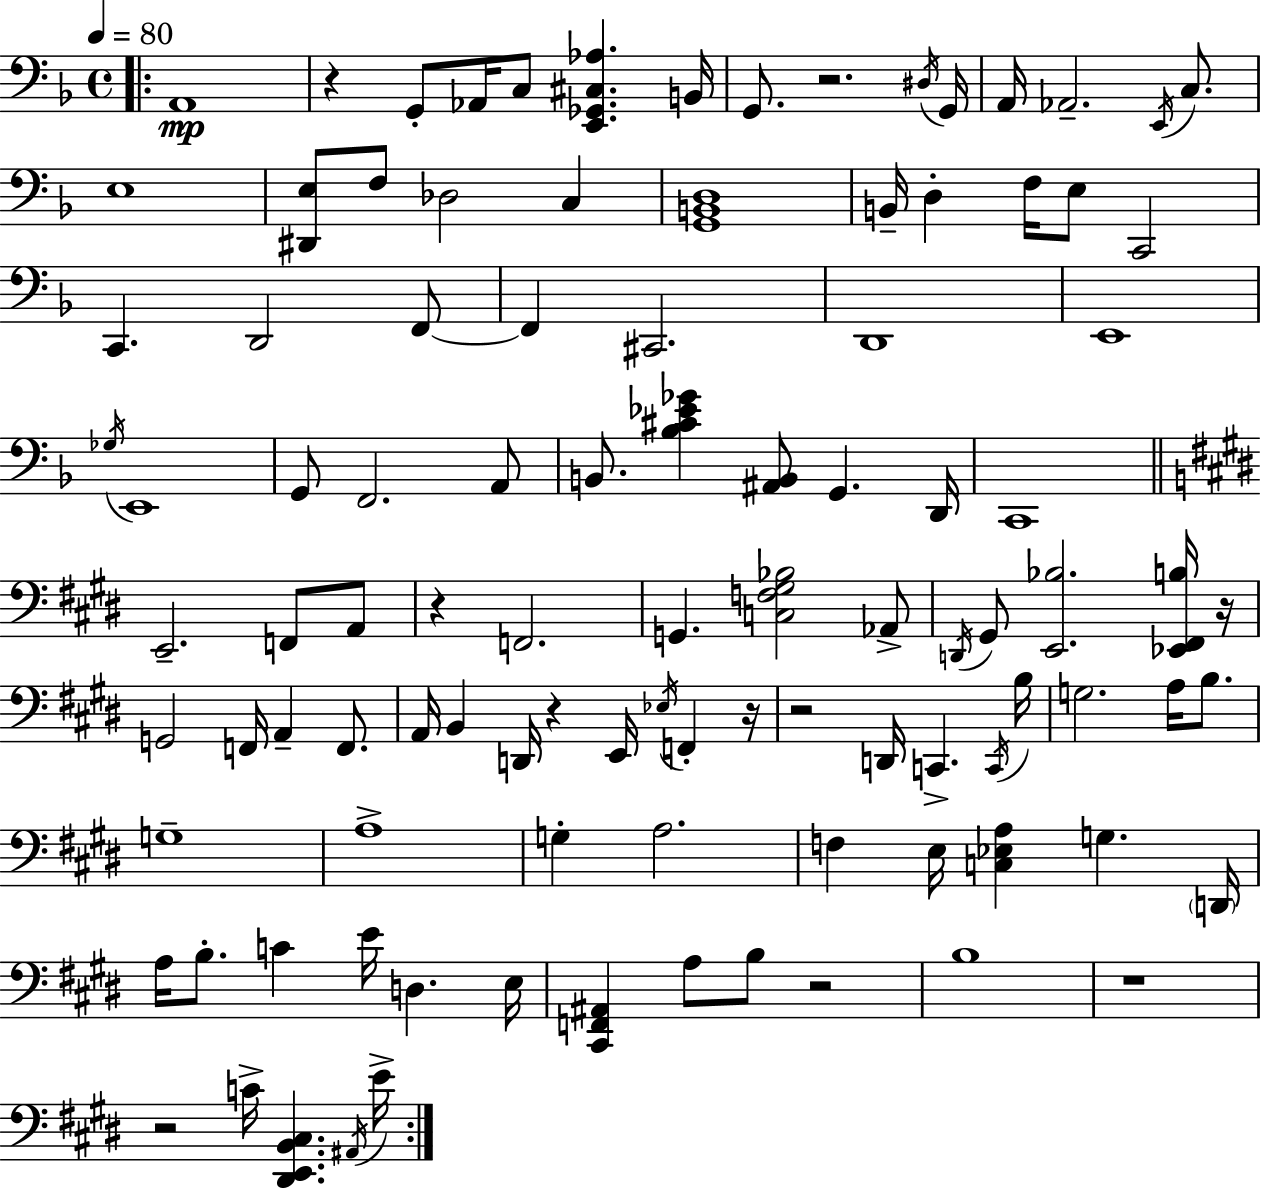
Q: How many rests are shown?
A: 10